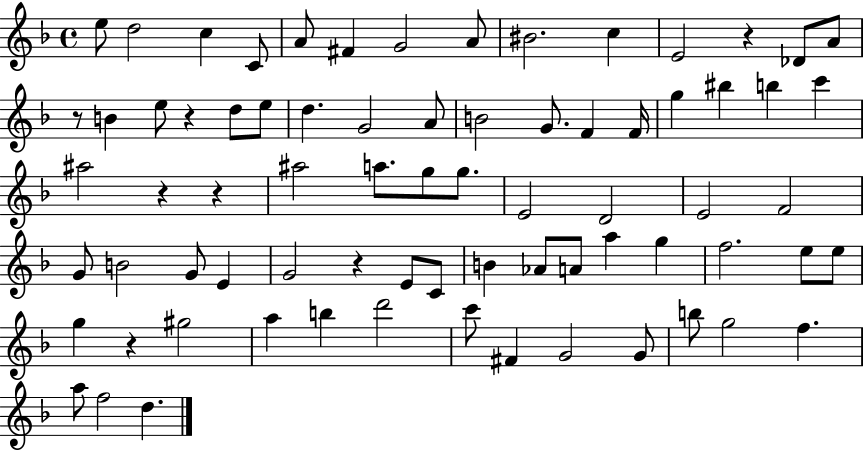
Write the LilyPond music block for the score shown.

{
  \clef treble
  \time 4/4
  \defaultTimeSignature
  \key f \major
  e''8 d''2 c''4 c'8 | a'8 fis'4 g'2 a'8 | bis'2. c''4 | e'2 r4 des'8 a'8 | \break r8 b'4 e''8 r4 d''8 e''8 | d''4. g'2 a'8 | b'2 g'8. f'4 f'16 | g''4 bis''4 b''4 c'''4 | \break ais''2 r4 r4 | ais''2 a''8. g''8 g''8. | e'2 d'2 | e'2 f'2 | \break g'8 b'2 g'8 e'4 | g'2 r4 e'8 c'8 | b'4 aes'8 a'8 a''4 g''4 | f''2. e''8 e''8 | \break g''4 r4 gis''2 | a''4 b''4 d'''2 | c'''8 fis'4 g'2 g'8 | b''8 g''2 f''4. | \break a''8 f''2 d''4. | \bar "|."
}